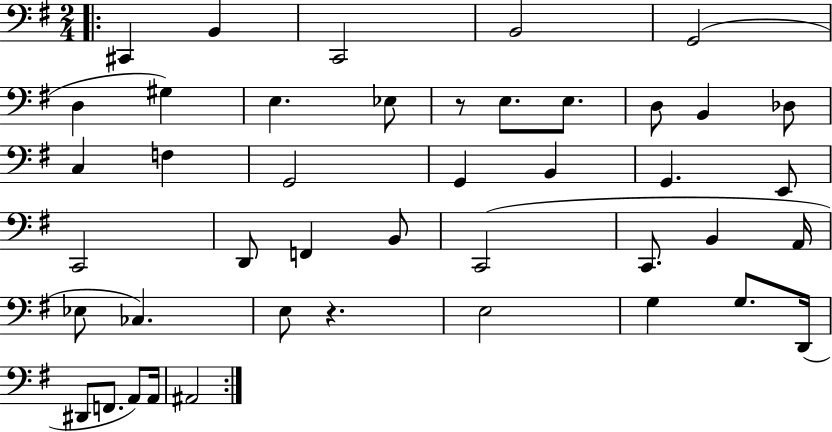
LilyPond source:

{
  \clef bass
  \numericTimeSignature
  \time 2/4
  \key g \major
  \repeat volta 2 { \bar ".|:" cis,4 b,4 | c,2 | b,2 | g,2( | \break d4 gis4) | e4. ees8 | r8 e8. e8. | d8 b,4 des8 | \break c4 f4 | g,2 | g,4 b,4 | g,4. e,8 | \break c,2 | d,8 f,4 b,8 | c,2( | c,8. b,4 a,16 | \break ees8 ces4.) | e8 r4. | e2 | g4 g8. d,16( | \break dis,8 f,8. a,8) a,16 | ais,2 | }
}